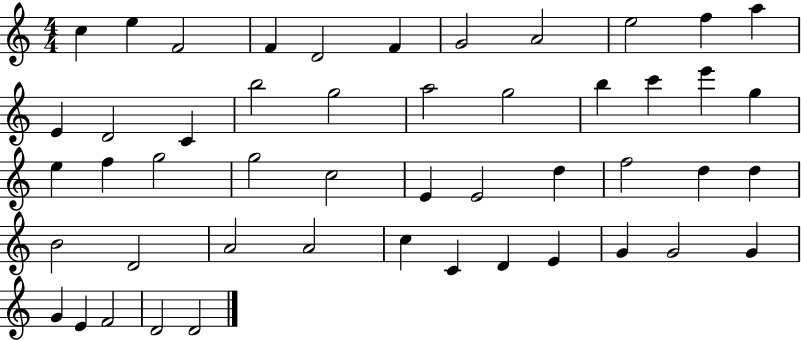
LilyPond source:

{
  \clef treble
  \numericTimeSignature
  \time 4/4
  \key c \major
  c''4 e''4 f'2 | f'4 d'2 f'4 | g'2 a'2 | e''2 f''4 a''4 | \break e'4 d'2 c'4 | b''2 g''2 | a''2 g''2 | b''4 c'''4 e'''4 g''4 | \break e''4 f''4 g''2 | g''2 c''2 | e'4 e'2 d''4 | f''2 d''4 d''4 | \break b'2 d'2 | a'2 a'2 | c''4 c'4 d'4 e'4 | g'4 g'2 g'4 | \break g'4 e'4 f'2 | d'2 d'2 | \bar "|."
}